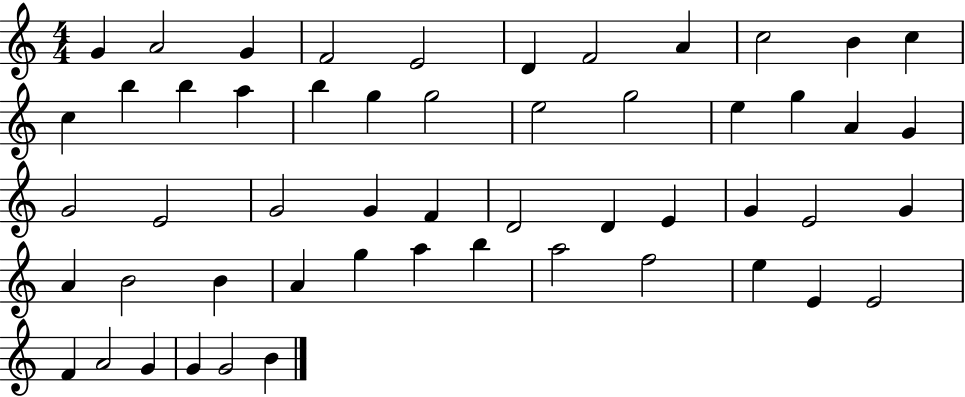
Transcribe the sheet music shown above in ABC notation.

X:1
T:
M:4/4
L:1/8
K:C
G2 A4 G2 | F4 E4 | D2 F4 A2 | c4 B2 c2 |
c2 b2 b2 a2 | b2 g2 g4 | e4 g4 | e2 g2 A2 G2 |
G4 E4 | G4 G2 F2 | D4 D2 E2 | G2 E4 G2 |
A2 B4 B2 | A2 g2 a2 b2 | a4 f4 | e2 E2 E4 |
F2 A4 G2 | G2 G4 B2 |]